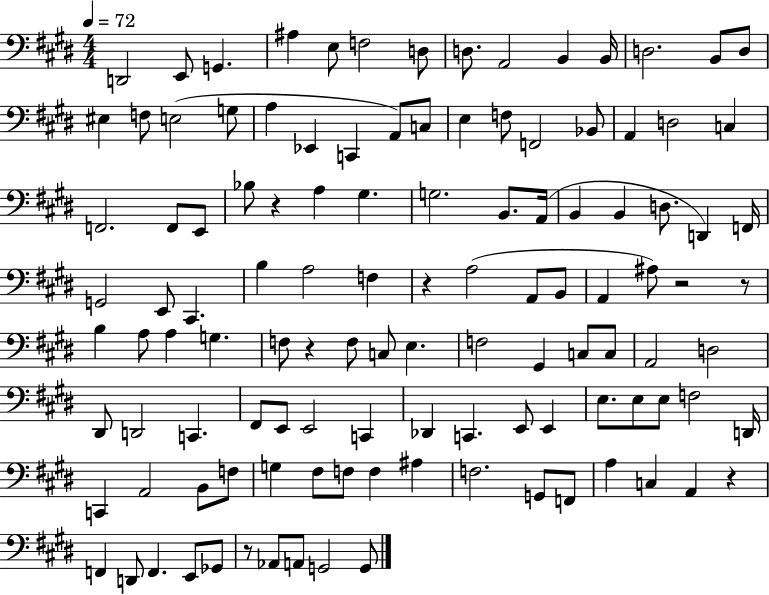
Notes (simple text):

D2/h E2/e G2/q. A#3/q E3/e F3/h D3/e D3/e. A2/h B2/q B2/s D3/h. B2/e D3/e E#3/q F3/e E3/h G3/e A3/q Eb2/q C2/q A2/e C3/e E3/q F3/e F2/h Bb2/e A2/q D3/h C3/q F2/h. F2/e E2/e Bb3/e R/q A3/q G#3/q. G3/h. B2/e. A2/s B2/q B2/q D3/e. D2/q F2/s G2/h E2/e C#2/q. B3/q A3/h F3/q R/q A3/h A2/e B2/e A2/q A#3/e R/h R/e B3/q A3/e A3/q G3/q. F3/e R/q F3/e C3/e E3/q. F3/h G#2/q C3/e C3/e A2/h D3/h D#2/e D2/h C2/q. F#2/e E2/e E2/h C2/q Db2/q C2/q. E2/e E2/q E3/e. E3/e E3/e F3/h D2/s C2/q A2/h B2/e F3/e G3/q F#3/e F3/e F3/q A#3/q F3/h. G2/e F2/e A3/q C3/q A2/q R/q F2/q D2/e F2/q. E2/e Gb2/e R/e Ab2/e A2/e G2/h G2/e